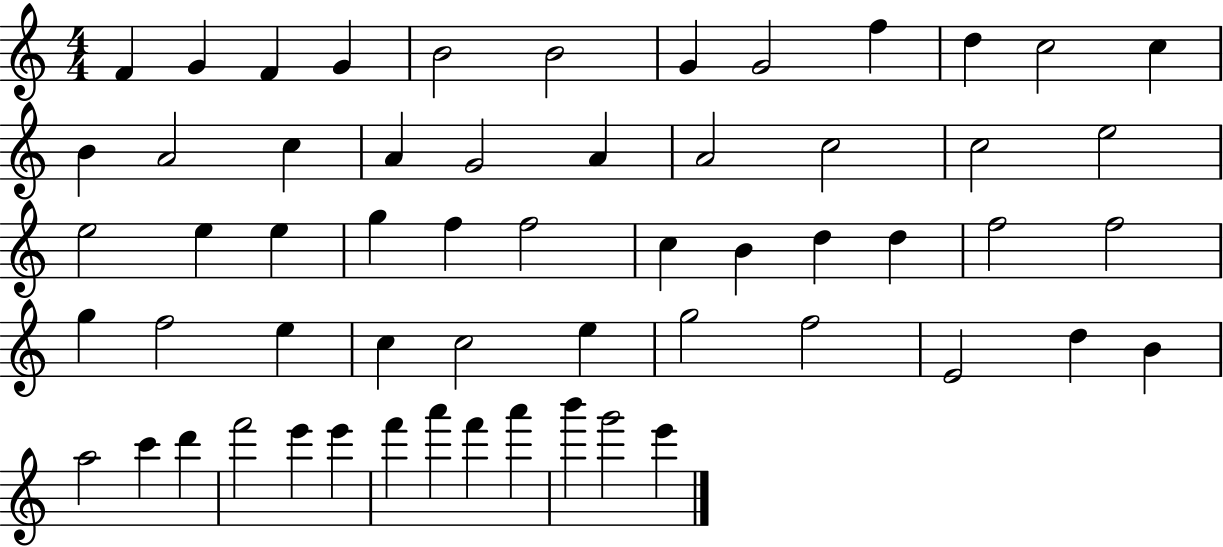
F4/q G4/q F4/q G4/q B4/h B4/h G4/q G4/h F5/q D5/q C5/h C5/q B4/q A4/h C5/q A4/q G4/h A4/q A4/h C5/h C5/h E5/h E5/h E5/q E5/q G5/q F5/q F5/h C5/q B4/q D5/q D5/q F5/h F5/h G5/q F5/h E5/q C5/q C5/h E5/q G5/h F5/h E4/h D5/q B4/q A5/h C6/q D6/q F6/h E6/q E6/q F6/q A6/q F6/q A6/q B6/q G6/h E6/q